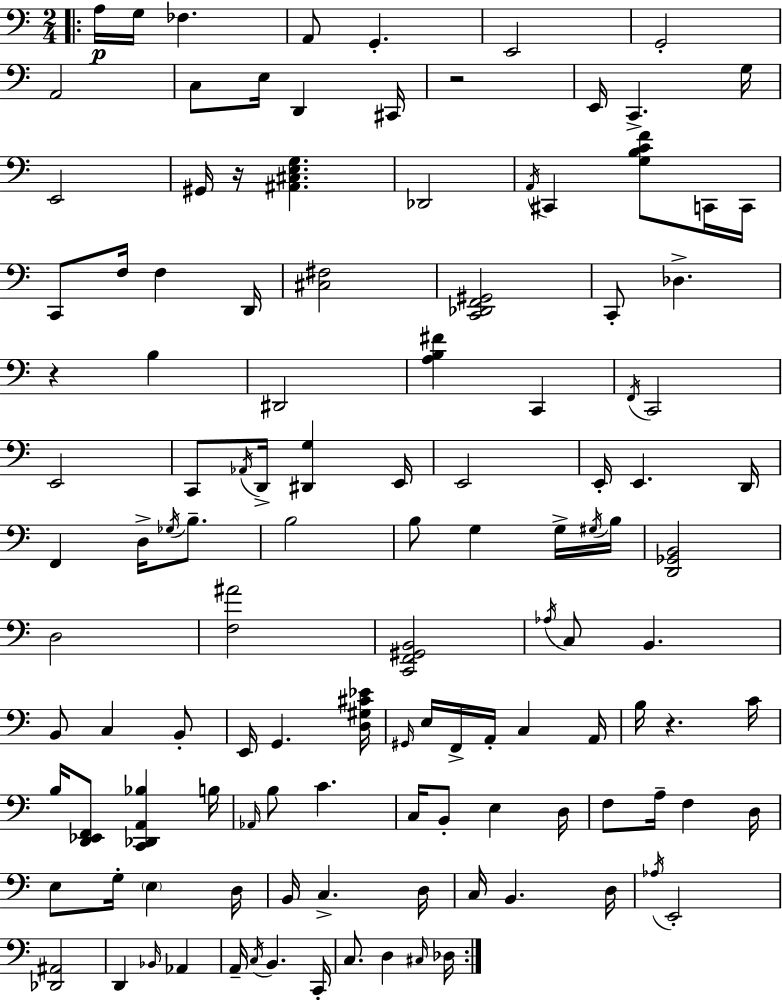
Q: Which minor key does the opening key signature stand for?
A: A minor